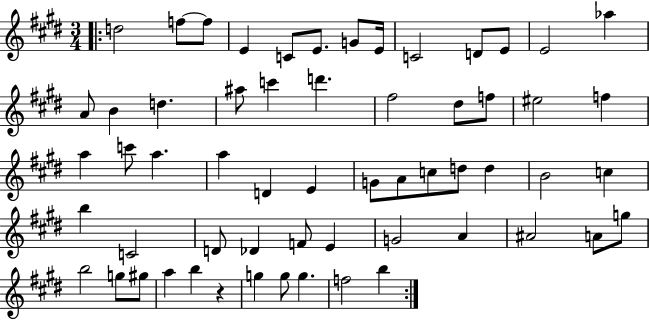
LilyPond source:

{
  \clef treble
  \numericTimeSignature
  \time 3/4
  \key e \major
  \repeat volta 2 { \bar ".|:" d''2 f''8~ f''8 | e'4 c'8 e'8. g'8 e'16 | c'2 d'8 e'8 | e'2 aes''4 | \break a'8 b'4 d''4. | ais''8 c'''4 d'''4. | fis''2 dis''8 f''8 | eis''2 f''4 | \break a''4 c'''8 a''4. | a''4 d'4 e'4 | g'8 a'8 c''8 d''8 d''4 | b'2 c''4 | \break b''4 c'2 | d'8 des'4 f'8 e'4 | g'2 a'4 | ais'2 a'8 g''8 | \break b''2 g''8 gis''8 | a''4 b''4 r4 | g''4 g''8 g''4. | f''2 b''4 | \break }
}